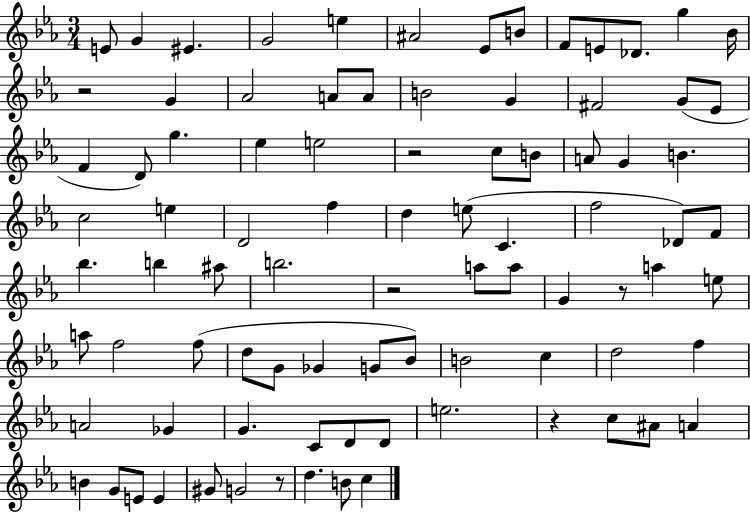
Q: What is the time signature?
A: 3/4